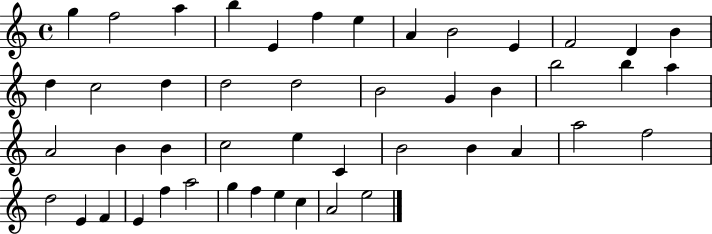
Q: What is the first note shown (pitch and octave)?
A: G5